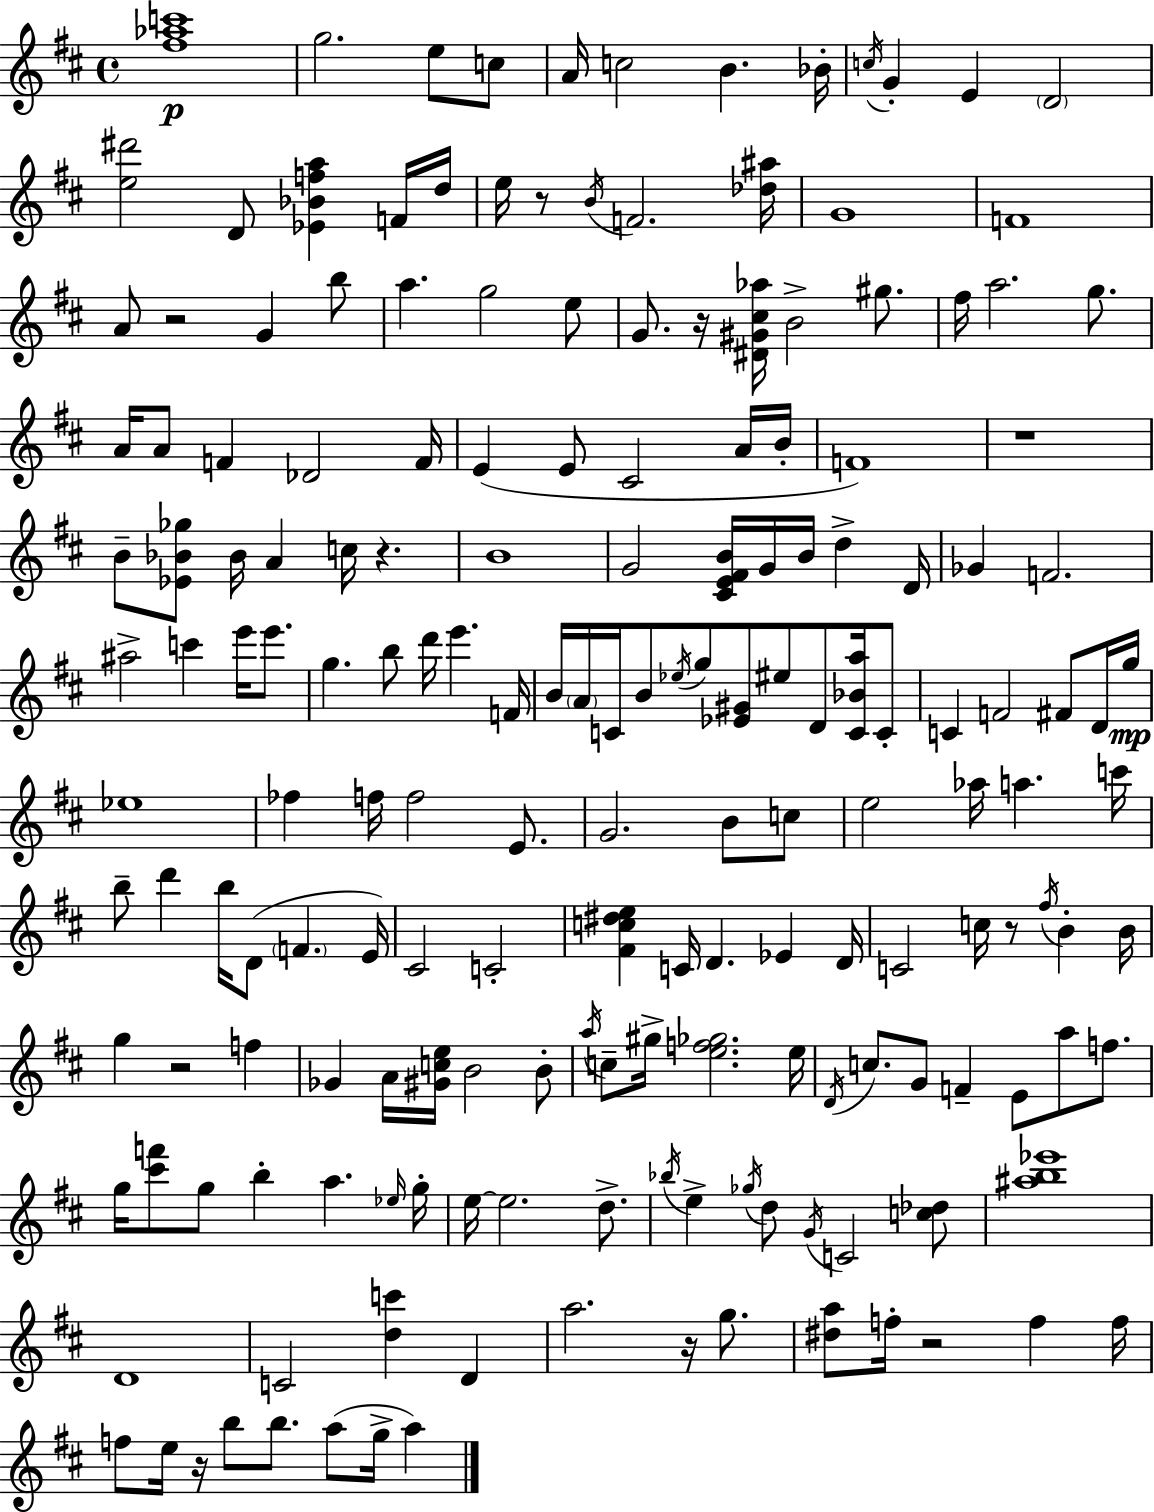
{
  \clef treble
  \time 4/4
  \defaultTimeSignature
  \key d \major
  <fis'' aes'' c'''>1\p | g''2. e''8 c''8 | a'16 c''2 b'4. bes'16-. | \acciaccatura { c''16 } g'4-. e'4 \parenthesize d'2 | \break <e'' dis'''>2 d'8 <ees' bes' f'' a''>4 f'16 d''16 | e''16 r8 \acciaccatura { b'16 } f'2. <des'' ais''>16 | g'1 | f'1 | \break a'8 r2 g'4 b''8 | a''4. g''2 e''8 | g'8. r16 <dis' gis' cis'' aes''>16 b'2-> gis''8. | fis''16 a''2. g''8. | \break a'16 a'8 f'4 des'2 f'16 | e'4( e'8 cis'2 a'16 b'16-. | f'1) | r1 | \break b'8-- <ees' bes' ges''>8 bes'16 a'4 c''16 r4. | b'1 | g'2 <cis' e' fis' b'>16 g'16 b'16 d''4-> d'16 | ges'4 f'2. | \break ais''2-> c'''4 e'''16 e'''8. | g''4. b''8 d'''16 e'''4. f'16 | b'16 \parenthesize a'16 c'16 b'8 \acciaccatura { ees''16 } g''8 <ees' gis'>8 eis''8 d'8 <c' bes' a''>16 c'8-. | c'4 f'2 fis'8 d'16 g''16\mp | \break ees''1 | fes''4 f''16 f''2 e'8. | g'2. b'8 c''8 | e''2 aes''16 a''4. c'''16 | \break b''8-- d'''4 b''16 d'8( \parenthesize f'4. e'16) | cis'2 c'2-. | <fis' c'' dis'' e''>4 c'16 d'4. ees'4 d'16 | c'2 c''16 r8 \acciaccatura { fis''16 } b'4-. b'16 | \break g''4 r2 f''4 | ges'4 a'16 <gis' c'' e''>16 b'2 b'8-. | \acciaccatura { a''16 } c''8-- gis''16-> <e'' f'' ges''>2. e''16 | \acciaccatura { d'16 } c''8. g'8 f'4-- e'8 a''8 f''8. | \break g''16 <cis''' f'''>8 g''8 b''4-. a''4. \grace { ees''16 } g''16-. | e''16~ e''2. d''8.-> | \acciaccatura { bes''16 } e''4-> \acciaccatura { ges''16 } d''8 \acciaccatura { g'16 } c'2 <c'' des''>8 | <ais'' b'' ees'''>1 | \break d'1 | c'2 <d'' c'''>4 d'4 | a''2. r16 g''8. | <dis'' a''>8 f''16-. r2 f''4 f''16 | \break f''8 e''16 r16 b''8 b''8. a''8( g''16-> a''4) | \bar "|."
}